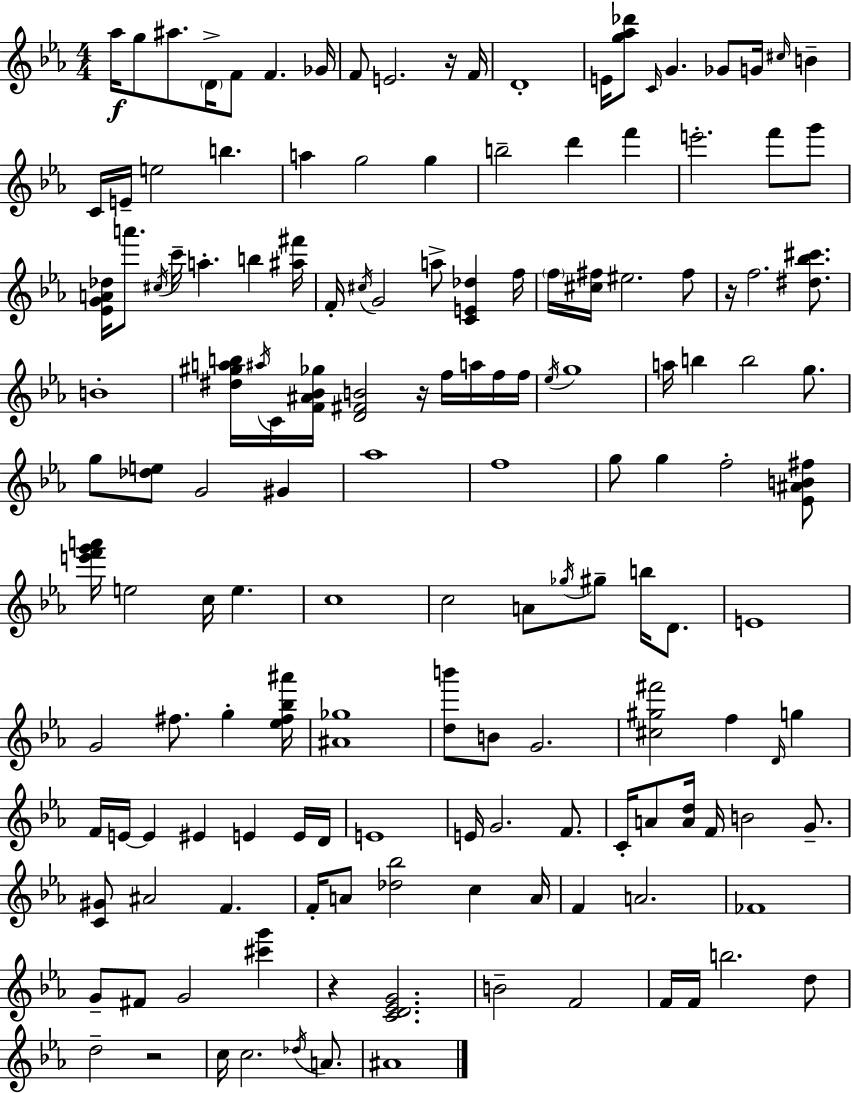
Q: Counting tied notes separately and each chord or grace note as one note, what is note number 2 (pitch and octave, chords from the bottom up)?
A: G5